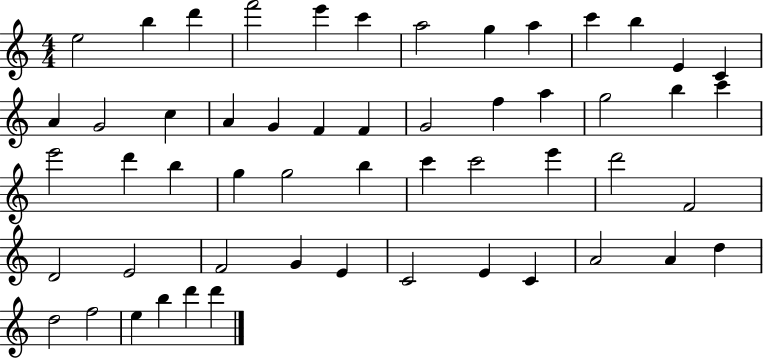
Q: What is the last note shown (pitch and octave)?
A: D6